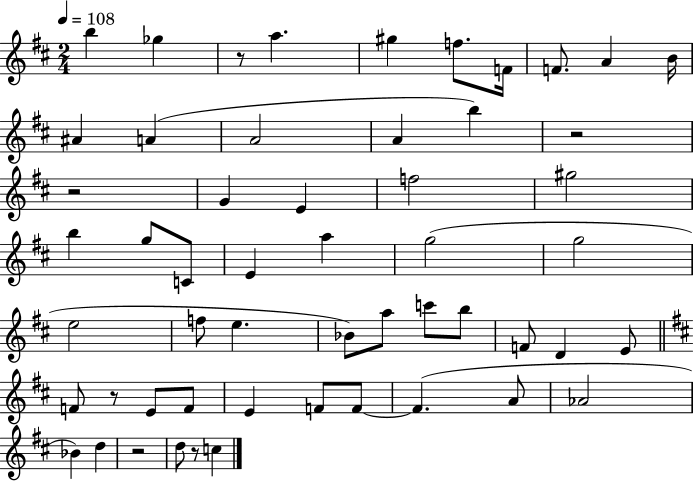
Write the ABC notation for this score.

X:1
T:
M:2/4
L:1/8
Q:1/4=108
K:D
b2 _g2 | z a3 | ^g2 =f3/2 =F/2 | =F3/2 A2 B/2 |
^A2 (=A2 | A4 | A2 b2) | z4 |
z4 | G2 E2 | =f4 | ^g4 |
b2 g =C | E2 a2 | (g4 | g4 |
e4 | =f e3 | _B) a =c' =b | =F D2 E ||
K:D
=F z E =F | E2 =F =F- | (=F3 A | _A4 |
_B2) d2 | z4 | d z =c2 |]